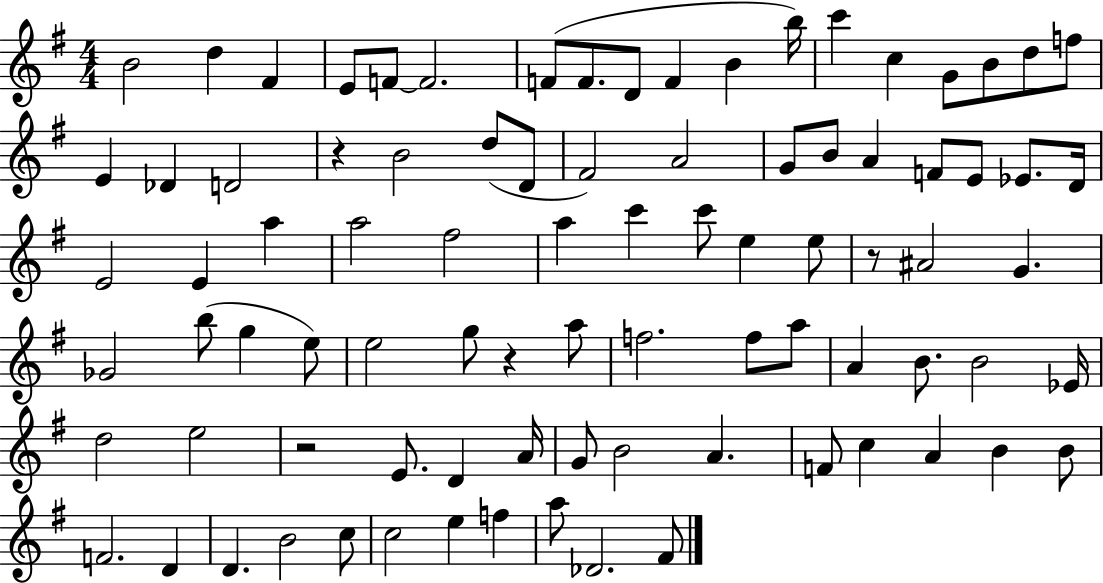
{
  \clef treble
  \numericTimeSignature
  \time 4/4
  \key g \major
  b'2 d''4 fis'4 | e'8 f'8~ f'2. | f'8( f'8. d'8 f'4 b'4 b''16) | c'''4 c''4 g'8 b'8 d''8 f''8 | \break e'4 des'4 d'2 | r4 b'2 d''8( d'8 | fis'2) a'2 | g'8 b'8 a'4 f'8 e'8 ees'8. d'16 | \break e'2 e'4 a''4 | a''2 fis''2 | a''4 c'''4 c'''8 e''4 e''8 | r8 ais'2 g'4. | \break ges'2 b''8( g''4 e''8) | e''2 g''8 r4 a''8 | f''2. f''8 a''8 | a'4 b'8. b'2 ees'16 | \break d''2 e''2 | r2 e'8. d'4 a'16 | g'8 b'2 a'4. | f'8 c''4 a'4 b'4 b'8 | \break f'2. d'4 | d'4. b'2 c''8 | c''2 e''4 f''4 | a''8 des'2. fis'8 | \break \bar "|."
}